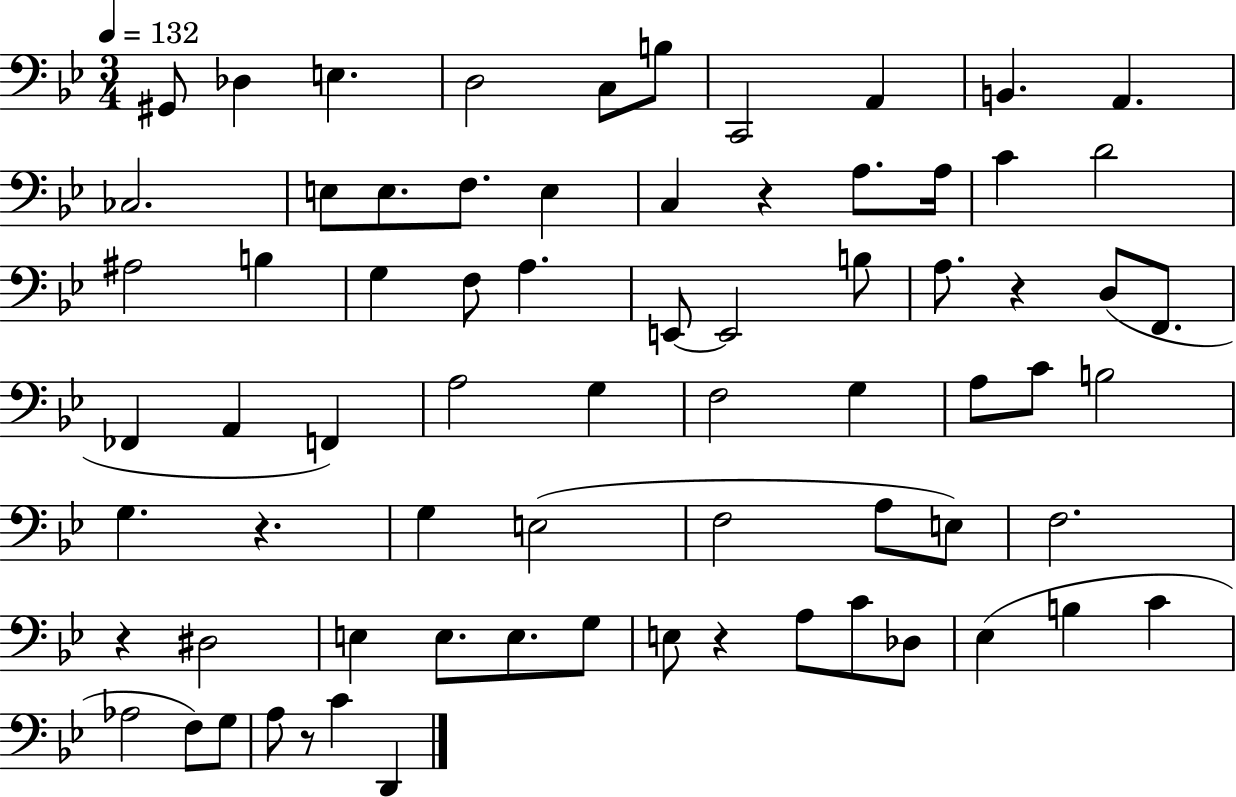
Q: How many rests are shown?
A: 6